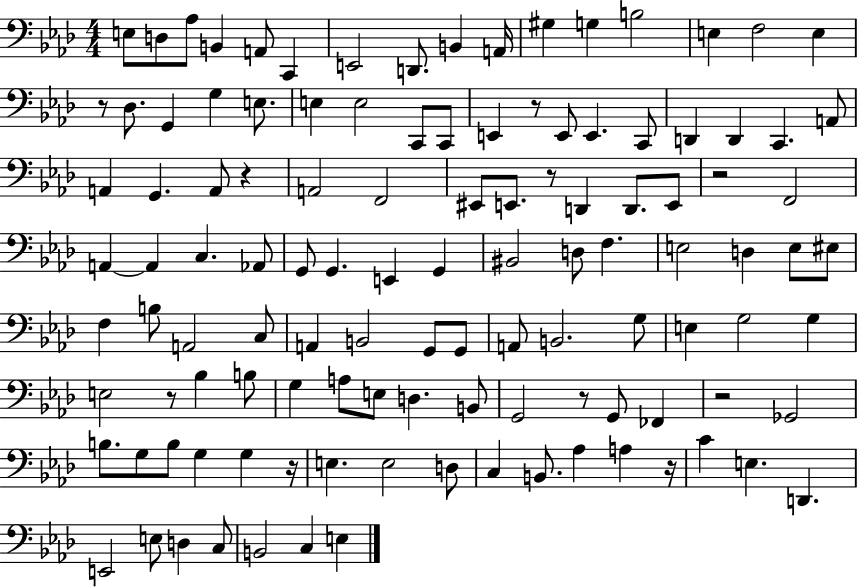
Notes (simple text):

E3/e D3/e Ab3/e B2/q A2/e C2/q E2/h D2/e. B2/q A2/s G#3/q G3/q B3/h E3/q F3/h E3/q R/e Db3/e. G2/q G3/q E3/e. E3/q E3/h C2/e C2/e E2/q R/e E2/e E2/q. C2/e D2/q D2/q C2/q. A2/e A2/q G2/q. A2/e R/q A2/h F2/h E#2/e E2/e. R/e D2/q D2/e. E2/e R/h F2/h A2/q A2/q C3/q. Ab2/e G2/e G2/q. E2/q G2/q B#2/h D3/e F3/q. E3/h D3/q E3/e E#3/e F3/q B3/e A2/h C3/e A2/q B2/h G2/e G2/e A2/e B2/h. G3/e E3/q G3/h G3/q E3/h R/e Bb3/q B3/e G3/q A3/e E3/e D3/q. B2/e G2/h R/e G2/e Fb2/q R/h Gb2/h B3/e. G3/e B3/e G3/q G3/q R/s E3/q. E3/h D3/e C3/q B2/e. Ab3/q A3/q R/s C4/q E3/q. D2/q. E2/h E3/e D3/q C3/e B2/h C3/q E3/q